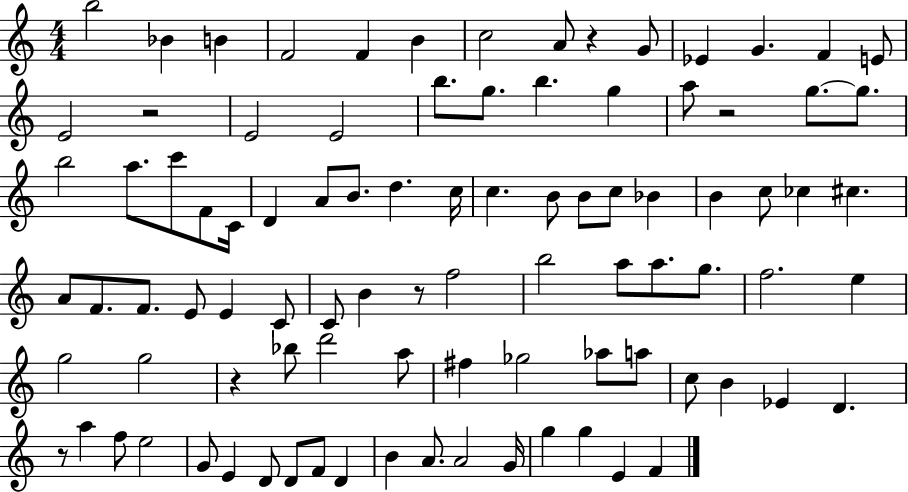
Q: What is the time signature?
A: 4/4